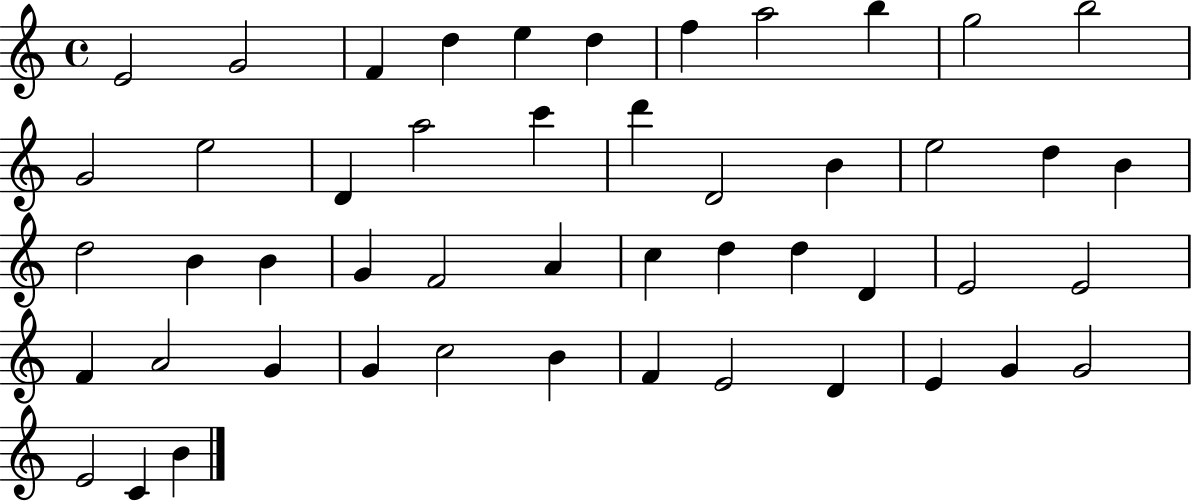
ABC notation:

X:1
T:
M:C
L:1/8
K:C
E4 G4 | F2 d2 e2 d2 | f2 a4 b2 | g4 b4 |
G4 e4 | D2 a4 c'2 | d'2 D4 B2 | e4 d2 B2 |
d4 B2 B2 | G2 F4 A2 | c2 d2 d2 D2 | E4 E4 |
F2 A4 G2 | G2 c4 B2 | F2 E4 D2 | E2 G2 G4 |
E4 C2 B2 |]